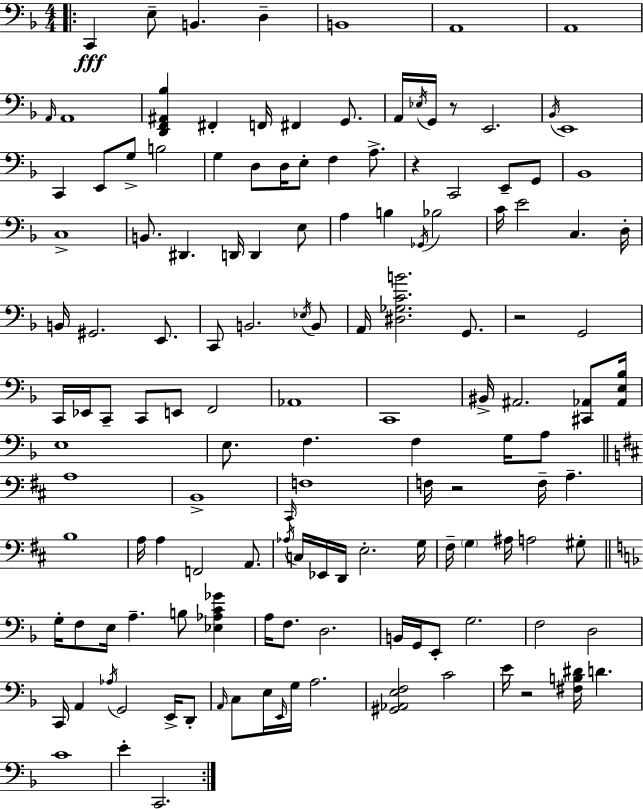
C2/q E3/e B2/q. D3/q B2/w A2/w A2/w {A2/s} A2/w [D2,F2,A#2,Bb3]/q F#2/q F2/s F#2/q G2/e. A2/s {Eb3/s} G2/s R/e E2/h. {Bb2/s} E2/w C2/q E2/e G3/e B3/h G3/q D3/e D3/s E3/e F3/q A3/e. R/q C2/h E2/e G2/e Bb2/w C3/w B2/e. D#2/q. D2/s D2/q E3/e A3/q B3/q {Gb2/s} Bb3/h C4/s E4/h C3/q. D3/s B2/s G#2/h. E2/e. C2/e B2/h. {Eb3/s} B2/e A2/s [D#3,Gb3,C4,B4]/h. G2/e. R/h G2/h C2/s Eb2/s C2/e C2/e E2/e F2/h Ab2/w C2/w B#2/s A#2/h. [C#2,Ab2]/e [Ab2,E3,Bb3]/s E3/w E3/e. F3/q. F3/q G3/s A3/e A3/w B2/w {C#2/s} F3/w F3/s R/h F3/s A3/q. B3/w A3/s A3/q F2/h A2/e. {Ab3/s} C3/s Eb2/s D2/s E3/h. G3/s F#3/s G3/q A#3/s A3/h G#3/e G3/s F3/e E3/s A3/q. B3/e [Eb3,Ab3,C4,Gb4]/q A3/s F3/e. D3/h. B2/s G2/s E2/e G3/h. F3/h D3/h C2/s A2/q {Ab3/s} G2/h E2/s D2/e {A2/s} C3/e E3/s {E2/s} G3/s A3/h. [G#2,Ab2,E3,F3]/h C4/h E4/s R/h [F#3,B3,D#4]/s D4/q. C4/w E4/q C2/h.